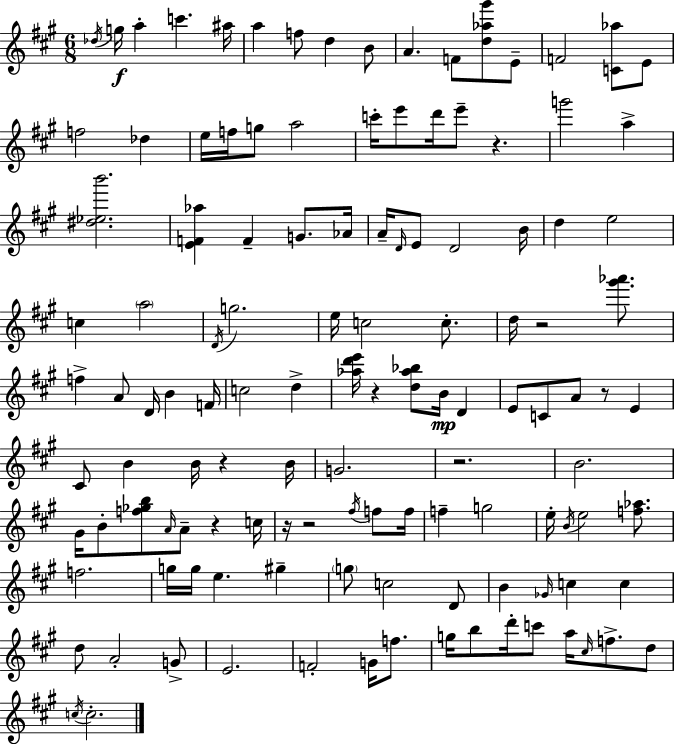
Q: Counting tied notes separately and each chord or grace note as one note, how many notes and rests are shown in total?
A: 123